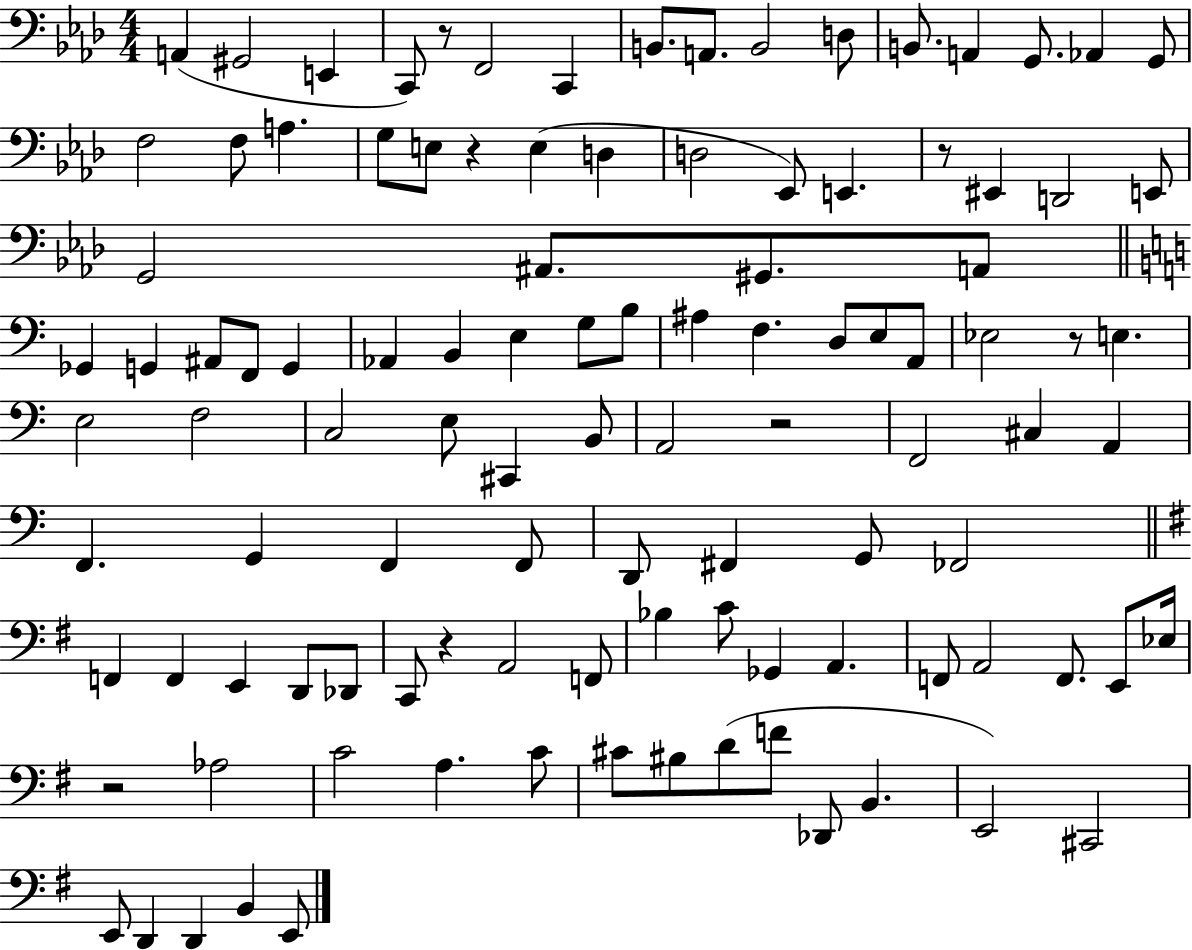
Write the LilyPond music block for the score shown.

{
  \clef bass
  \numericTimeSignature
  \time 4/4
  \key aes \major
  a,4( gis,2 e,4 | c,8) r8 f,2 c,4 | b,8. a,8. b,2 d8 | b,8. a,4 g,8. aes,4 g,8 | \break f2 f8 a4. | g8 e8 r4 e4( d4 | d2 ees,8) e,4. | r8 eis,4 d,2 e,8 | \break g,2 ais,8. gis,8. a,8 | \bar "||" \break \key a \minor ges,4 g,4 ais,8 f,8 g,4 | aes,4 b,4 e4 g8 b8 | ais4 f4. d8 e8 a,8 | ees2 r8 e4. | \break e2 f2 | c2 e8 cis,4 b,8 | a,2 r2 | f,2 cis4 a,4 | \break f,4. g,4 f,4 f,8 | d,8 fis,4 g,8 fes,2 | \bar "||" \break \key g \major f,4 f,4 e,4 d,8 des,8 | c,8 r4 a,2 f,8 | bes4 c'8 ges,4 a,4. | f,8 a,2 f,8. e,8 ees16 | \break r2 aes2 | c'2 a4. c'8 | cis'8 bis8 d'8( f'8 des,8 b,4. | e,2) cis,2 | \break e,8 d,4 d,4 b,4 e,8 | \bar "|."
}